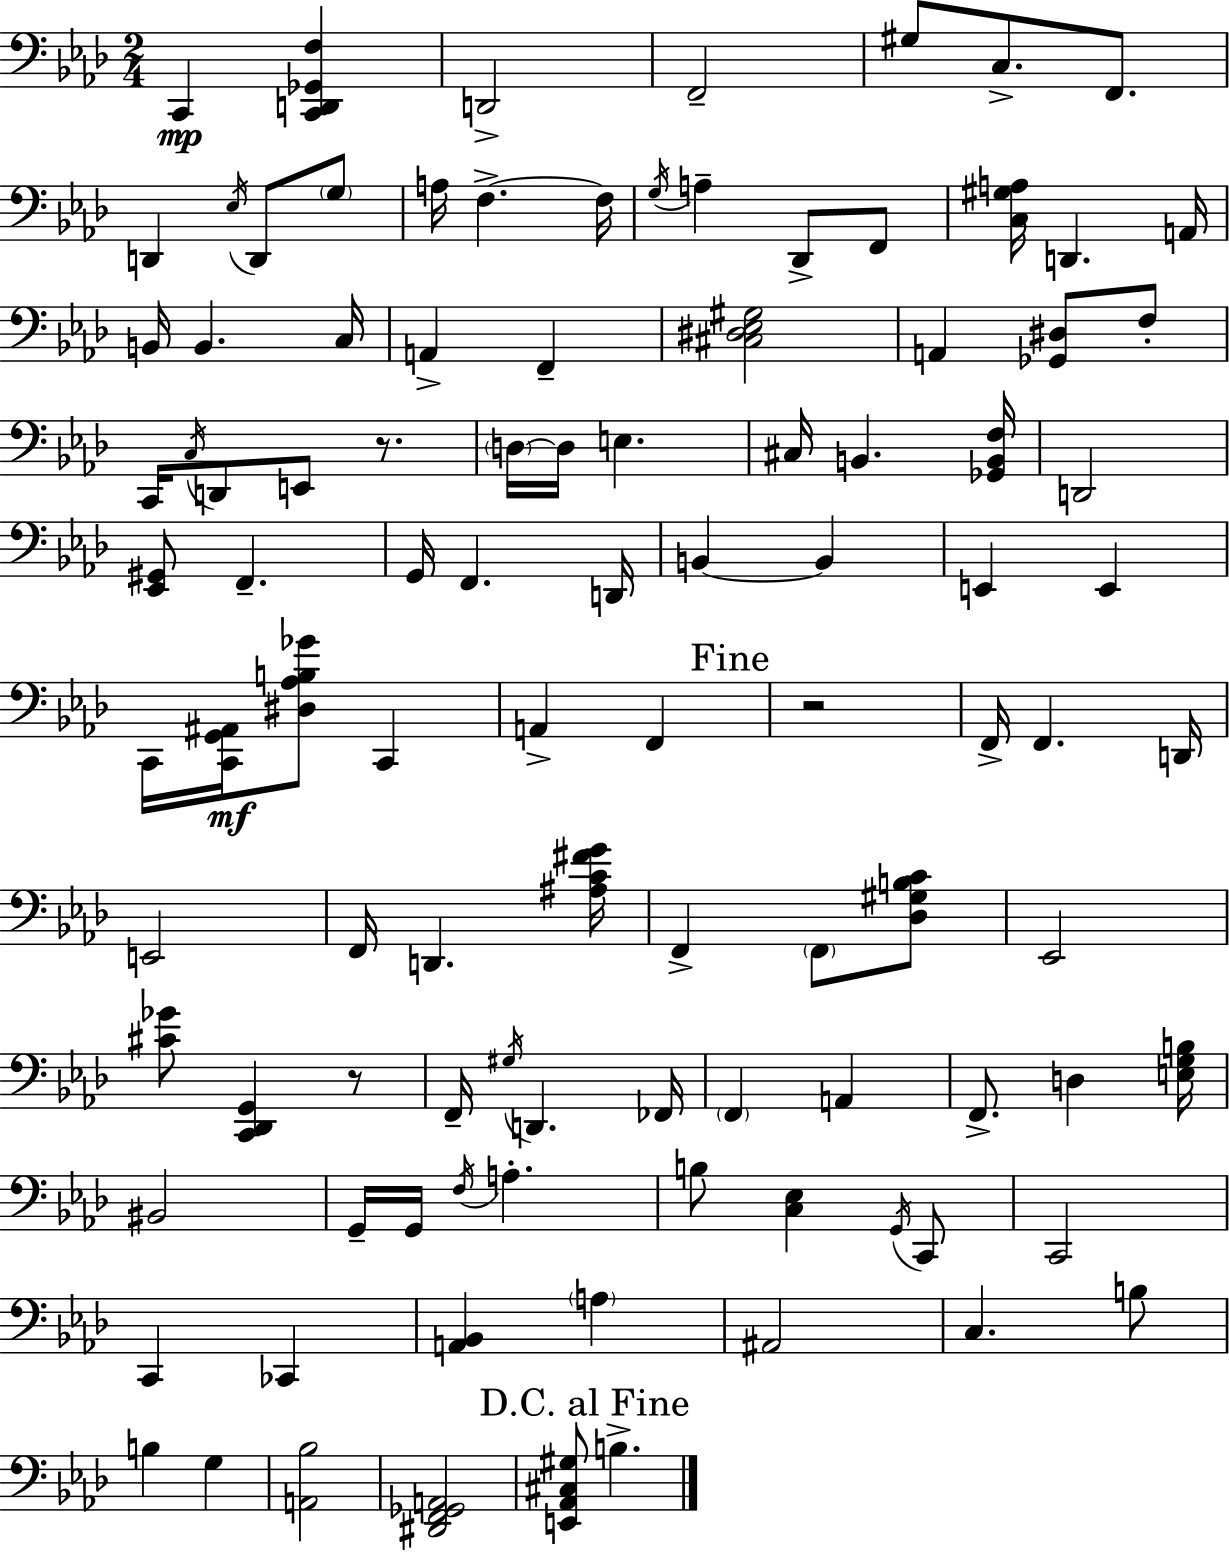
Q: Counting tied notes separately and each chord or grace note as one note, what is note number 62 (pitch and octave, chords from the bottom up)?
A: D2